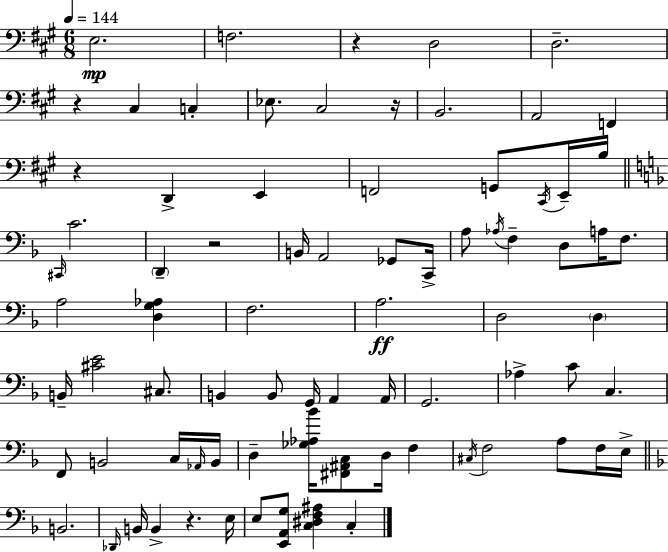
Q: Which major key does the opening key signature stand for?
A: A major